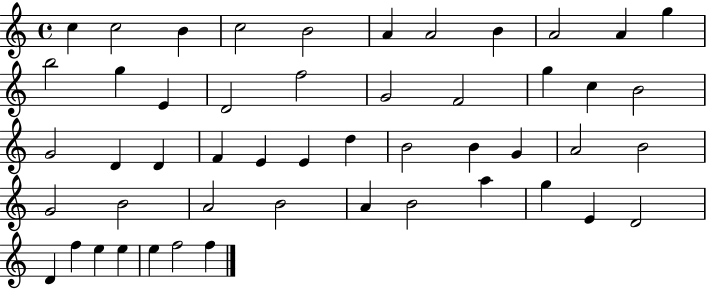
C5/q C5/h B4/q C5/h B4/h A4/q A4/h B4/q A4/h A4/q G5/q B5/h G5/q E4/q D4/h F5/h G4/h F4/h G5/q C5/q B4/h G4/h D4/q D4/q F4/q E4/q E4/q D5/q B4/h B4/q G4/q A4/h B4/h G4/h B4/h A4/h B4/h A4/q B4/h A5/q G5/q E4/q D4/h D4/q F5/q E5/q E5/q E5/q F5/h F5/q